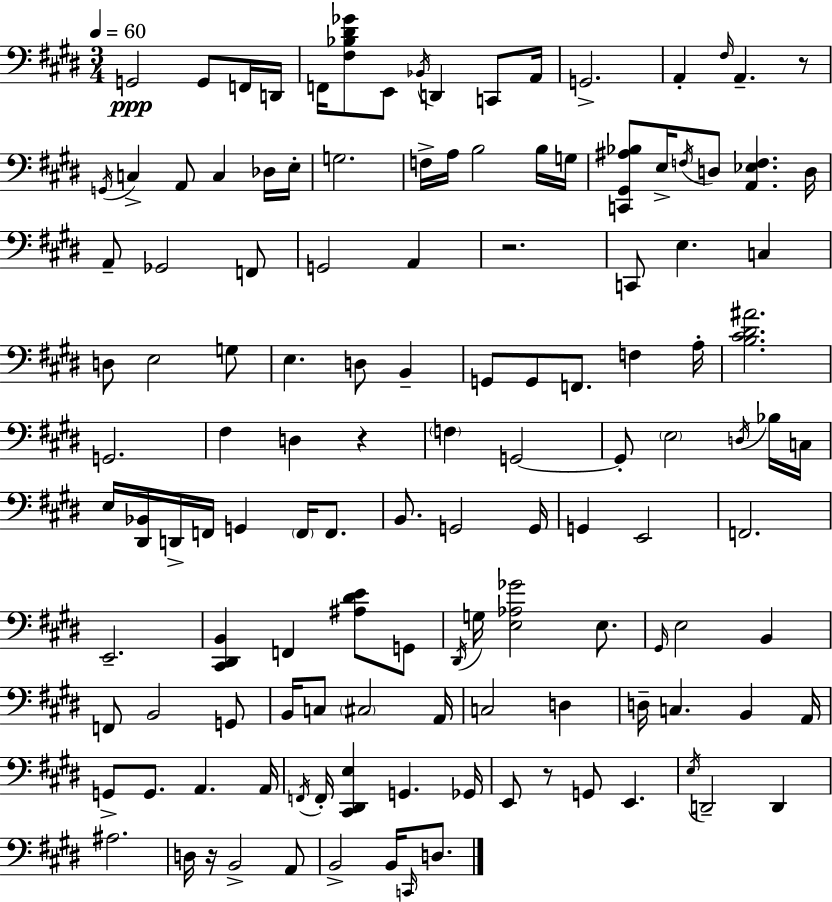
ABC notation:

X:1
T:
M:3/4
L:1/8
Q:1/4=60
K:E clef=bass
!ppp!=G,,4 =G,, =F,,/2 =D,,/2 | =F,,/2 [^F,_B,D_G] E,, {/_B,,/2} =D,,2 =C,, A,,/2 | !accent!=G,,6 | .A,,2 {F,/2} !tenuto!A,,3 z |
{/=G,,/2} !accent!=C,2 A,, =C,2 _D,/2 .E,/2 | =G,6 | !accent!=F,/2 A,/2 B,4 B,/2 =G,/2 | [=C,,G,,^A,_B,] !accent!E,/2 {/=F,/2} =D, [=A,,_E,=F,]3 =D,/2 |
!tenuto!A,, _G,,4 =F,, | =G,,4 A,,2 | z6 | =C,, E,3 =C,2 |
=D, E,4 =G, | E,3 =D, !tenuto!B,,2 | =G,, =G,, =F,,3/2 =F,2 .A,/2 | [B,CD^A]6 |
=G,,6 | F,2 =D,2 z2 | =F,2 =G,,4- | .=G,, E,4 {/=D,/2} _B,/2 =C,/2 |
E,/2 [D,,_B,,]/2 !accent!=D,,/2 =F,,/2 =G,,2 =F,,/2 =F,,3/2 | B,,3/2 =G,,4 =G,,/2 | =G,,2 E,,4 | =F,,6 |
!tenuto!E,,6 | [C,,D,,B,,]2 =F,,2 [^A,DE] =G,, | {/D,,/2} =G,/2 [E,_A,_G]4 E,3/2 | {G,,/2} E,4 B,,2 |
=F,, B,,4 =G,, | B,,/2 =C, ^C,4 A,,/2 | =C,4 =D,2 | !tenuto!=D,/2 =C,3 B,,2 A,,/2 |
!accent!=G,, =G,,3/2 A,,3 A,,/2 | {/=F,,/2} .=F,,/2 [C,,D,,E,]2 =G,,3 _G,,/2 | E,, z =G,, E,,3 | {/E,/2} !tenuto!=D,,4 =D,,2 |
^A,6 | =D,/2 z/2 !accent!B,,4 A,, | !accent!B,,4 B,,/2 {=C,,/2} =D,3/2 |]